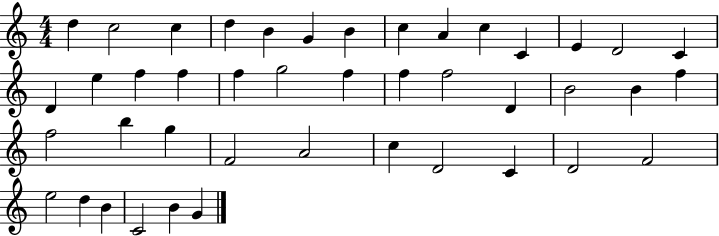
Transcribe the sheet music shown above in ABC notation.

X:1
T:
M:4/4
L:1/8
K:C
d2 c4 c2 | d2 B2 G2 B2 | c2 A2 c2 C2 | E2 D4 C2 |
D2 e2 f2 f2 | f2 g4 f2 | f2 f4 D2 | B4 B2 f2 |
f4 b2 g2 | F4 A4 | c2 D4 C2 | D4 F4 |
e4 d2 B2 | C4 B2 G2 |]